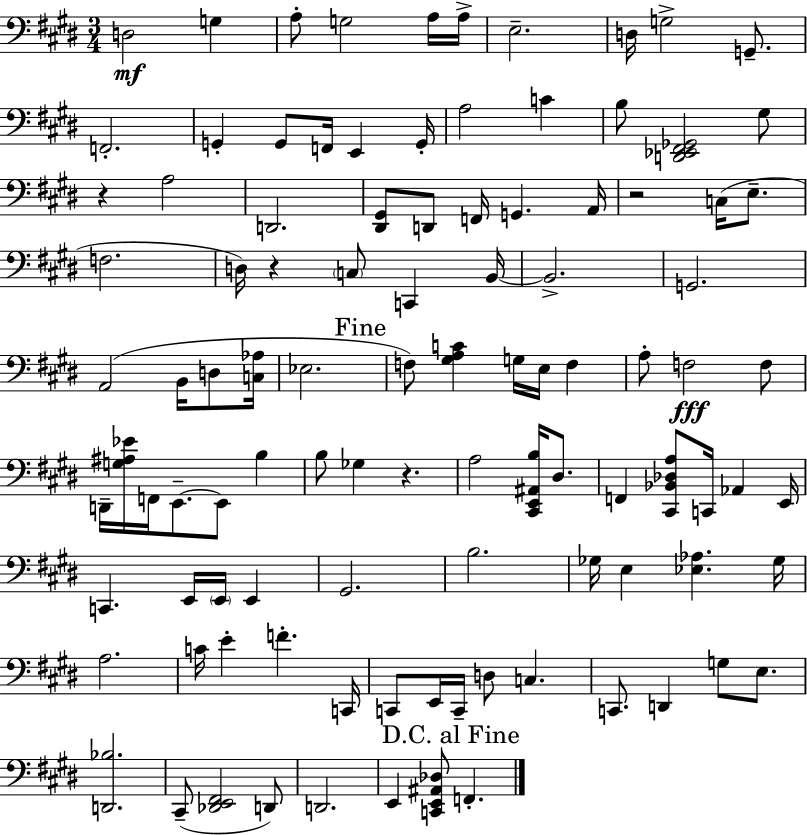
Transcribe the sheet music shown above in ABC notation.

X:1
T:
M:3/4
L:1/8
K:E clef=bass
!mf!=D,4 =G,2 | .A, =G,4 A,/2 !accent!A,/2 | !tenuto!E,6 | =D,/2 !accent!=G,4 !tenuto!=G,,3/2 |
.=F,,6 | .=G,,2 =G,, =F,,/2 E,,2 .=G,,/2 | A,4 =C2 | B, [=D,,_E,,F,,_G,,]4 ^G, |
z2 A,4 | =D,,6 | [D,,G,,] =D,, =F,,/2 =G,,3 A,,/2 | z4 (=C,/2 !tenuto!E,3/2 |
=F,6 | =D,/2) z2 =C, =C,,2 B,,/2- | !accent!B,,6 | =G,,6 |
(A,,4 B,,/2 =D, [=C,_A,]/2 | _E,6 "^Fine"| =F,) [G,A,=C]2 =G,/2 E,/2 =F,2 | .A, !fff!=F,4 =F, |
!tenuto!=D,,/2 [=G,^A,_E]/2 =F,,/2 !tenuto!=E,,3/2- =E,, B,2 | B, _G,2 z3 | A,4 [C,,E,,^A,,B,]/2 D,3/2 | =F,,2 [C,,_B,,_D,A,] =C,,/2 _A,,2 E,,/2 |
=C,,3 E,,/2 E,,/2 E,,2 | G,,6 | B,6 | _G,/2 E,2 [_E,_A,]3 _G,/2 |
A,6 | =C/2 .E2 .=F3 =C,,/2 | =C,, E,,/2 !tenuto!=C,,/2 =D, =C,3 | =C,,3/2 =D,,2 =G, E,3/2 |
[=D,,_B,]6 | (!tenuto!C,, [_D,,E,,F,,]4 =D,,) | =D,,6 | E,,2 [=C,,E,,^A,,_D,] .=F,,3 "^D.C. al Fine"|]